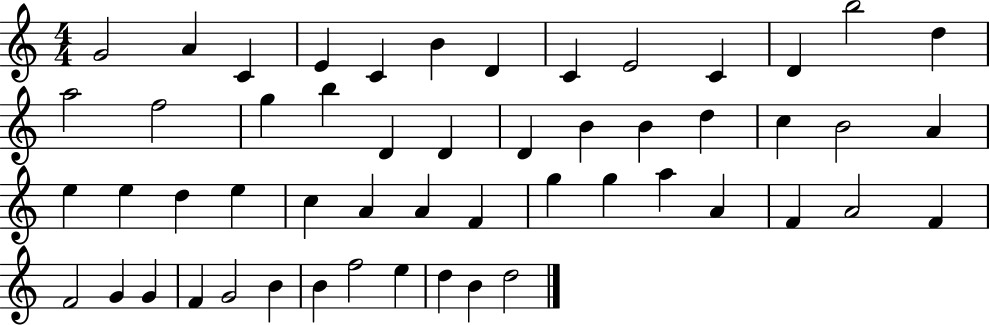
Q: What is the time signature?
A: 4/4